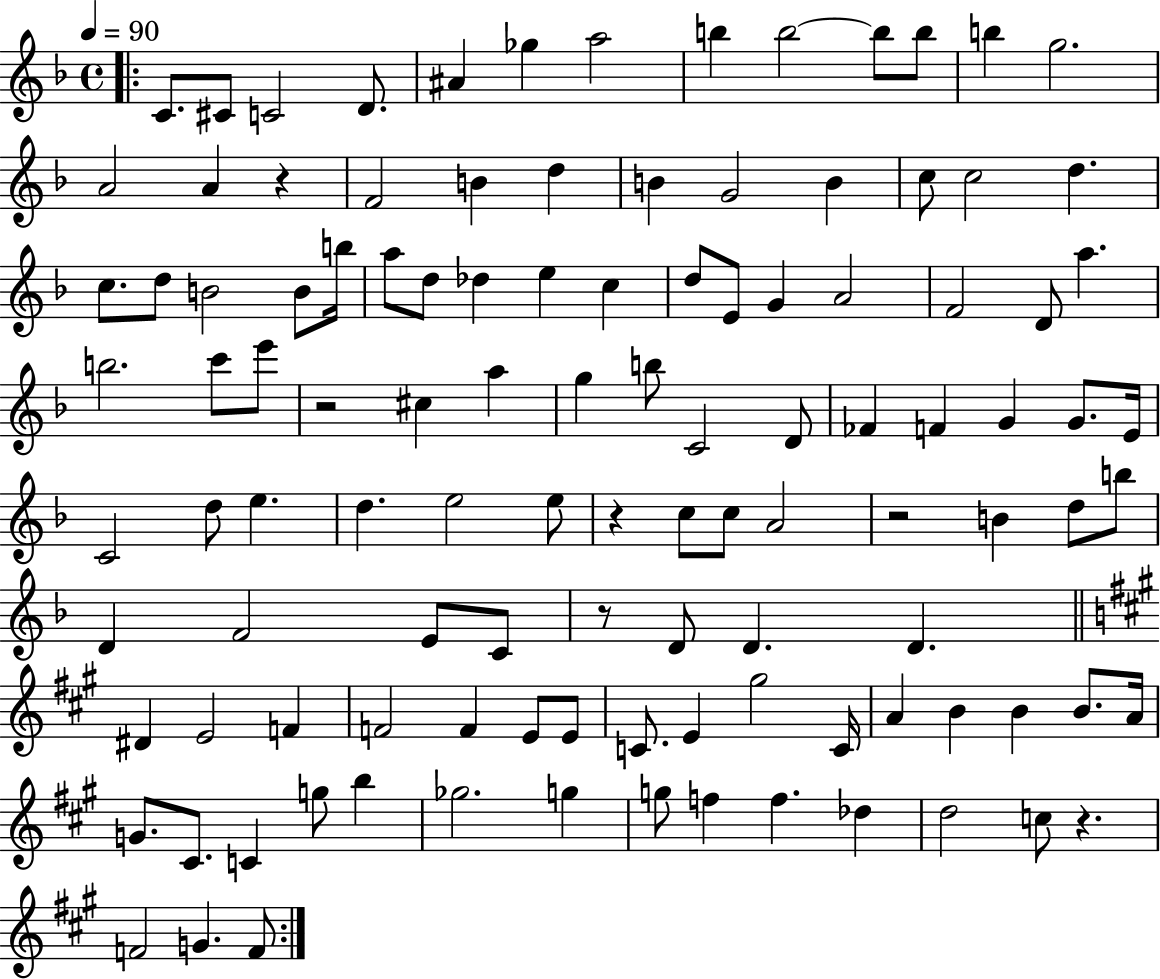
{
  \clef treble
  \time 4/4
  \defaultTimeSignature
  \key f \major
  \tempo 4 = 90
  \repeat volta 2 { \bar ".|:" c'8. cis'8 c'2 d'8. | ais'4 ges''4 a''2 | b''4 b''2~ b''8 b''8 | b''4 g''2. | \break a'2 a'4 r4 | f'2 b'4 d''4 | b'4 g'2 b'4 | c''8 c''2 d''4. | \break c''8. d''8 b'2 b'8 b''16 | a''8 d''8 des''4 e''4 c''4 | d''8 e'8 g'4 a'2 | f'2 d'8 a''4. | \break b''2. c'''8 e'''8 | r2 cis''4 a''4 | g''4 b''8 c'2 d'8 | fes'4 f'4 g'4 g'8. e'16 | \break c'2 d''8 e''4. | d''4. e''2 e''8 | r4 c''8 c''8 a'2 | r2 b'4 d''8 b''8 | \break d'4 f'2 e'8 c'8 | r8 d'8 d'4. d'4. | \bar "||" \break \key a \major dis'4 e'2 f'4 | f'2 f'4 e'8 e'8 | c'8. e'4 gis''2 c'16 | a'4 b'4 b'4 b'8. a'16 | \break g'8. cis'8. c'4 g''8 b''4 | ges''2. g''4 | g''8 f''4 f''4. des''4 | d''2 c''8 r4. | \break f'2 g'4. f'8 | }
}